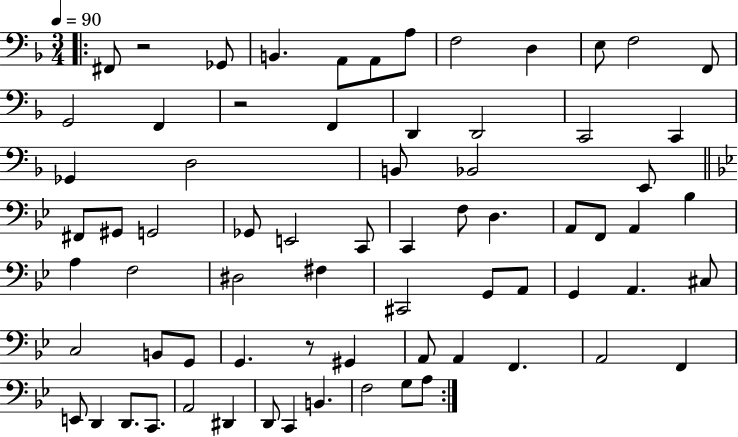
F#2/e R/h Gb2/e B2/q. A2/e A2/e A3/e F3/h D3/q E3/e F3/h F2/e G2/h F2/q R/h F2/q D2/q D2/h C2/h C2/q Gb2/q D3/h B2/e Bb2/h E2/e F#2/e G#2/e G2/h Gb2/e E2/h C2/e C2/q F3/e D3/q. A2/e F2/e A2/q Bb3/q A3/q F3/h D#3/h F#3/q C#2/h G2/e A2/e G2/q A2/q. C#3/e C3/h B2/e G2/e G2/q. R/e G#2/q A2/e A2/q F2/q. A2/h F2/q E2/e D2/q D2/e. C2/e. A2/h D#2/q D2/e C2/q B2/q. F3/h G3/e A3/e